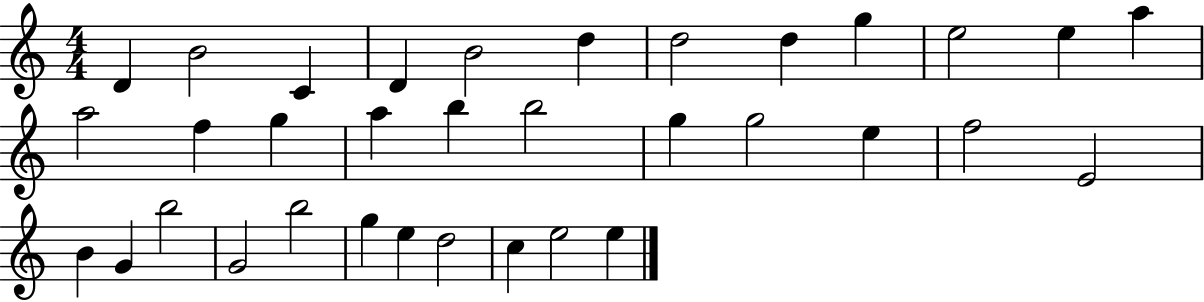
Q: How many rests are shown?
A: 0